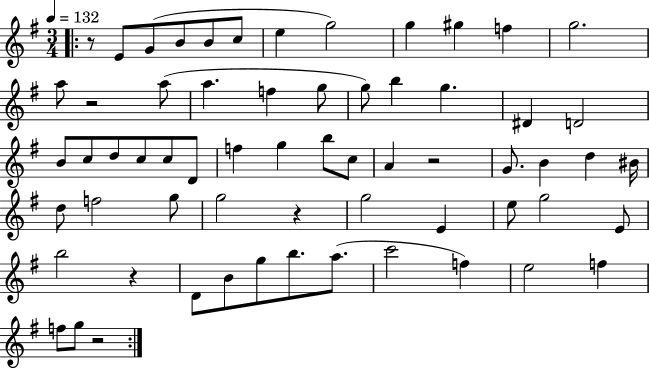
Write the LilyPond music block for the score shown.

{
  \clef treble
  \numericTimeSignature
  \time 3/4
  \key g \major
  \tempo 4 = 132
  \repeat volta 2 { \bar ".|:" r8 e'8 g'8( b'8 b'8 c''8 | e''4 g''2) | g''4 gis''4 f''4 | g''2. | \break a''8 r2 a''8( | a''4. f''4 g''8 | g''8) b''4 g''4. | dis'4 d'2 | \break b'8 c''8 d''8 c''8 c''8 d'8 | f''4 g''4 b''8 c''8 | a'4 r2 | g'8. b'4 d''4 bis'16 | \break d''8 f''2 g''8 | g''2 r4 | g''2 e'4 | e''8 g''2 e'8 | \break b''2 r4 | d'8 b'8 g''8 b''8. a''8.( | c'''2 f''4) | e''2 f''4 | \break f''8 g''8 r2 | }
}